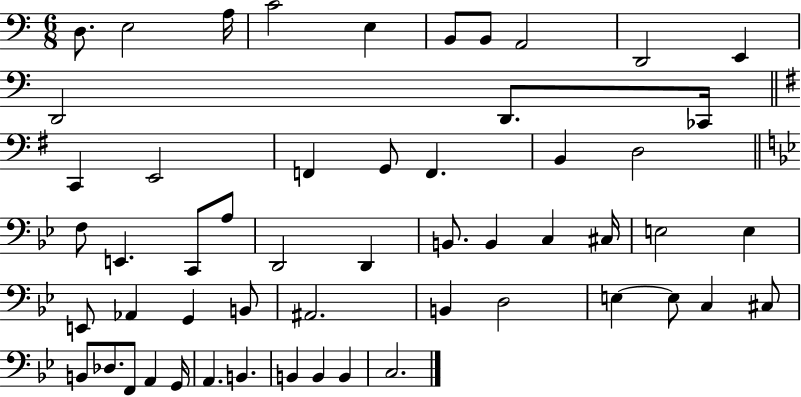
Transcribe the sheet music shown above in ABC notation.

X:1
T:
M:6/8
L:1/8
K:C clef=bass
D,3/2 E,4 A,/2 | C4 E,2 | B,, B,, A,,4 | D,,4 E,,2 |
D,,4 D,,3/2 _C,,/2 ||
K:G clef=bass
C,,2 E,,4 | =F,,2 G,, =F,,3 | B,,2 D,4 ||
K:Bb clef=bass
F, =E,,3 C,, A, | D,,4 D,,2 | =B,,3/2 =B,,2 C,2 ^C,/2 | =E,4 =E,2 |
=E,, _A,,2 G,,2 =B,, | ^A,,6 | =B,,2 D,4 | =E,2- =E, C,2 ^C, |
=B,, _D,3/2 F,, A,,2 G,,/2 | A,,3 =B,,3 | =B,,2 =B,,2 =B,,2 | C,6 |]